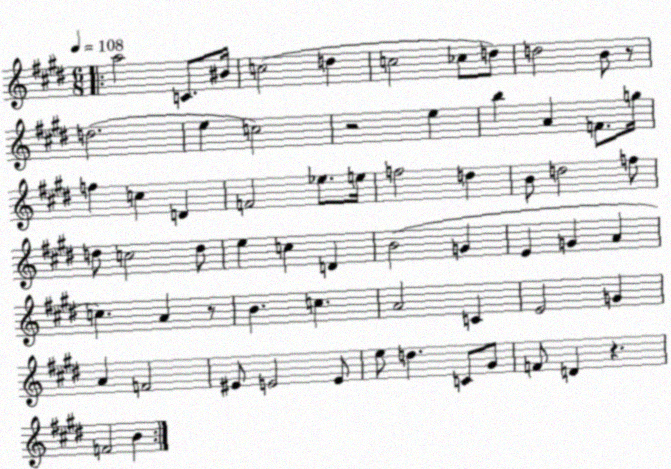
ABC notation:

X:1
T:
M:6/8
L:1/8
Q:1/4=108
K:E
|: a4 =C3/2 ^B/2 | (=c4 =d2 | =c4 _c =d) | =d4 B z |
(=d6 | e2 =c4) | z4 e2 | b2 A2 =F3/2 =g/2 |
=f2 =c2 =D2 | =F4 _e3/2 =e/2 | =f4 =d2 | B =d4 =f |
=d =c4 =d | e2 =c2 =D2 | (B4 =G2 | E2 =G2 A2 |
=c3) A2 z | B3 =c3 | A4 =C2 | E4 =G2 |
A2 =F4 | ^E =E4 =E | e =d3 =C G | =F =D2 z3 |
=F4 B2 :|